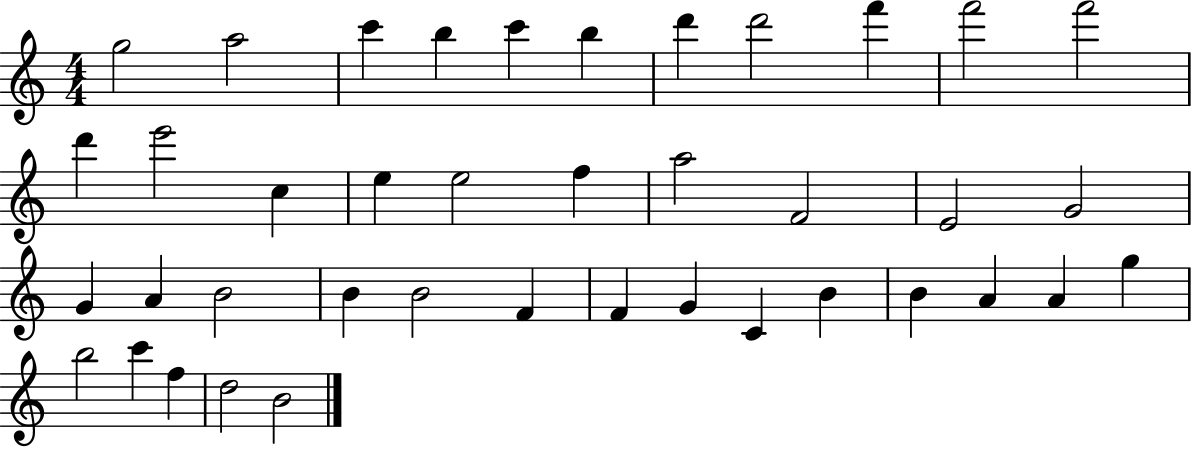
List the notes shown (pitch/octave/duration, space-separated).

G5/h A5/h C6/q B5/q C6/q B5/q D6/q D6/h F6/q F6/h F6/h D6/q E6/h C5/q E5/q E5/h F5/q A5/h F4/h E4/h G4/h G4/q A4/q B4/h B4/q B4/h F4/q F4/q G4/q C4/q B4/q B4/q A4/q A4/q G5/q B5/h C6/q F5/q D5/h B4/h